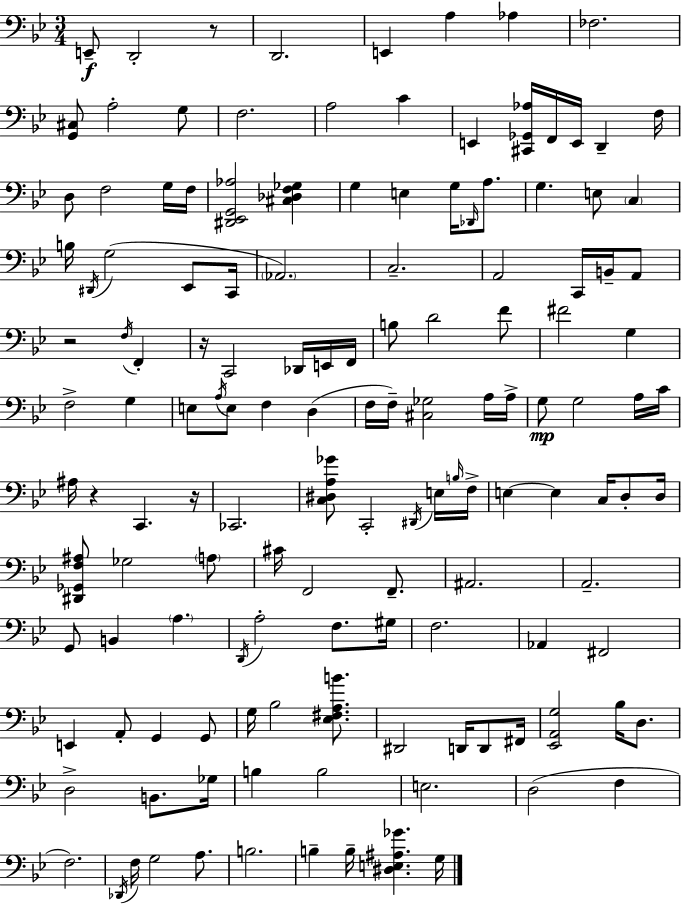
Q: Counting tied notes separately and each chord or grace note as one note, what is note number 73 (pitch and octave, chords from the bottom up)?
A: C2